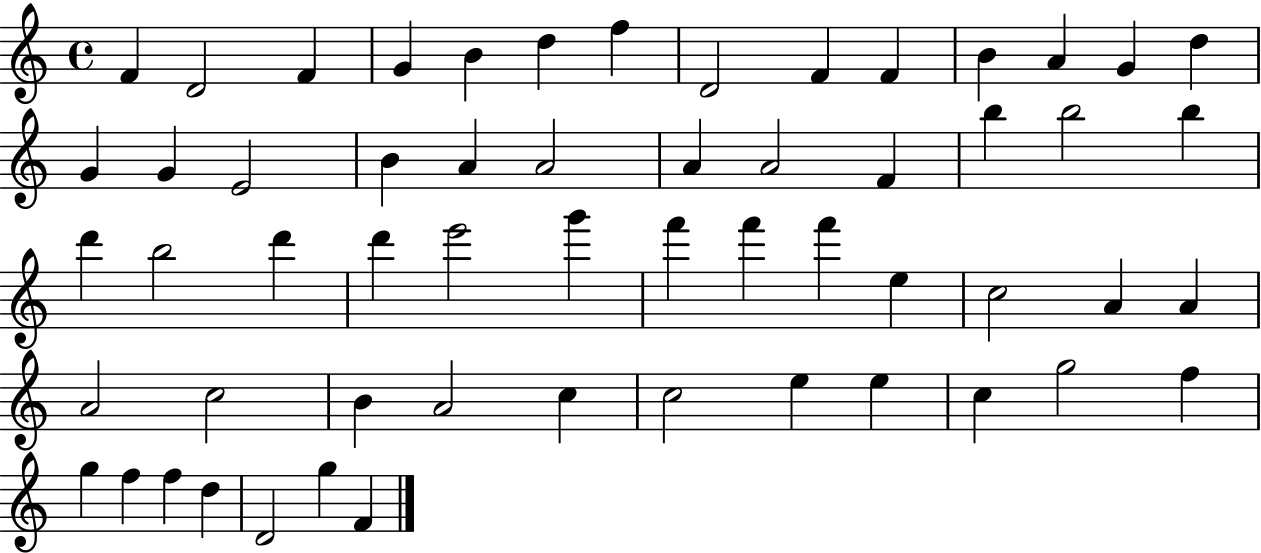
{
  \clef treble
  \time 4/4
  \defaultTimeSignature
  \key c \major
  f'4 d'2 f'4 | g'4 b'4 d''4 f''4 | d'2 f'4 f'4 | b'4 a'4 g'4 d''4 | \break g'4 g'4 e'2 | b'4 a'4 a'2 | a'4 a'2 f'4 | b''4 b''2 b''4 | \break d'''4 b''2 d'''4 | d'''4 e'''2 g'''4 | f'''4 f'''4 f'''4 e''4 | c''2 a'4 a'4 | \break a'2 c''2 | b'4 a'2 c''4 | c''2 e''4 e''4 | c''4 g''2 f''4 | \break g''4 f''4 f''4 d''4 | d'2 g''4 f'4 | \bar "|."
}